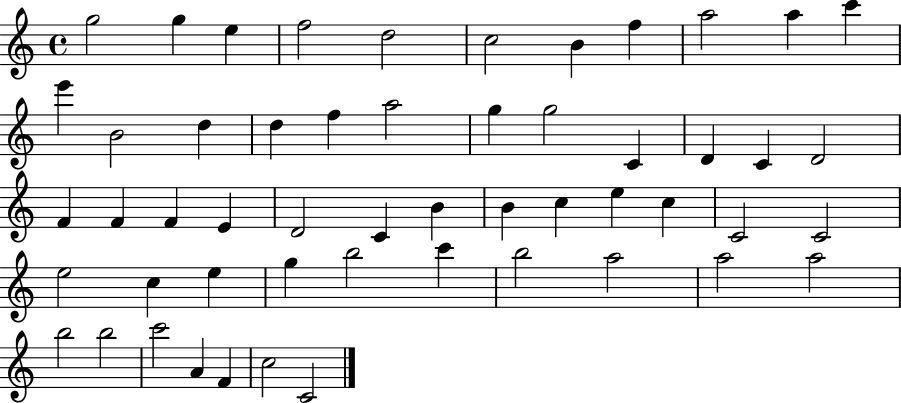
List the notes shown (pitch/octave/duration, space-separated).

G5/h G5/q E5/q F5/h D5/h C5/h B4/q F5/q A5/h A5/q C6/q E6/q B4/h D5/q D5/q F5/q A5/h G5/q G5/h C4/q D4/q C4/q D4/h F4/q F4/q F4/q E4/q D4/h C4/q B4/q B4/q C5/q E5/q C5/q C4/h C4/h E5/h C5/q E5/q G5/q B5/h C6/q B5/h A5/h A5/h A5/h B5/h B5/h C6/h A4/q F4/q C5/h C4/h